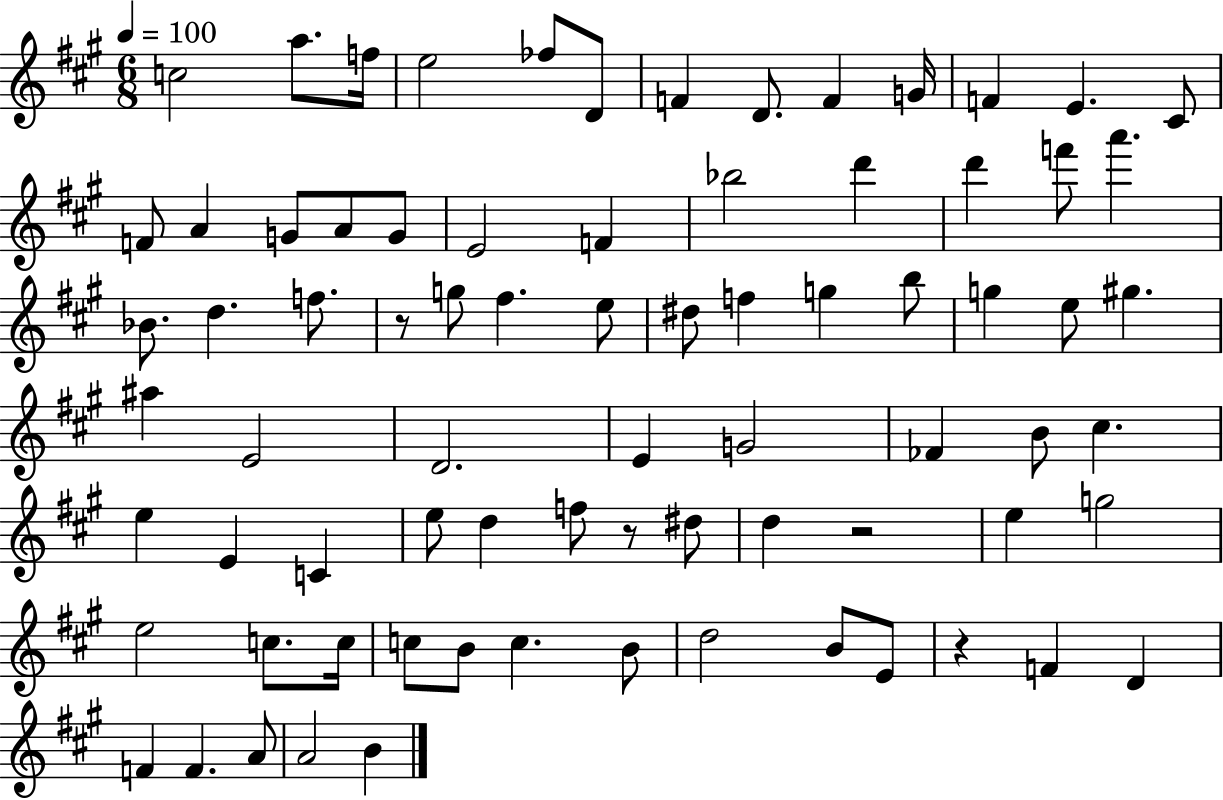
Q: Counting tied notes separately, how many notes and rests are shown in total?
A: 77